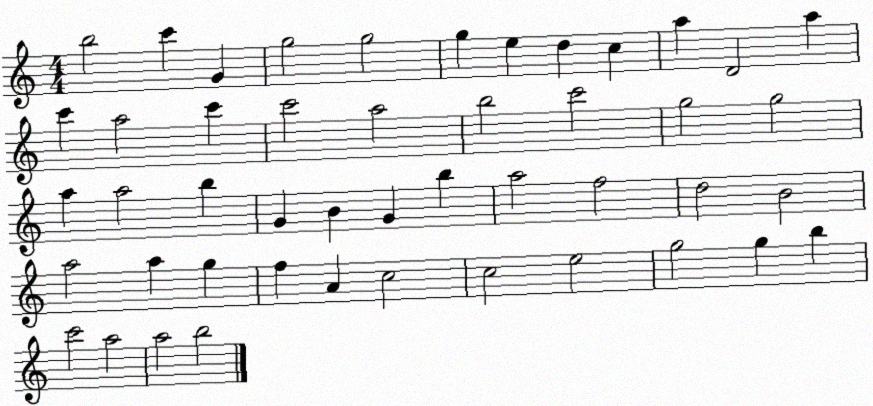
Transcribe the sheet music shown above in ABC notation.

X:1
T:
M:4/4
L:1/8
K:C
b4 c'2 G2 | g4 g4 | g2 e2 d2 c2 | a2 D4 a2 |
c'2 a4 c'2 | c'4 a4 | b4 c'4 | g4 g4 |
a2 a4 b2 | G2 B2 G2 b2 | a4 f4 | d4 B4 |
a4 a2 g2 | f2 A2 c4 | c4 e4 | g4 g2 b2 |
c'4 a4 | a4 b4 |]